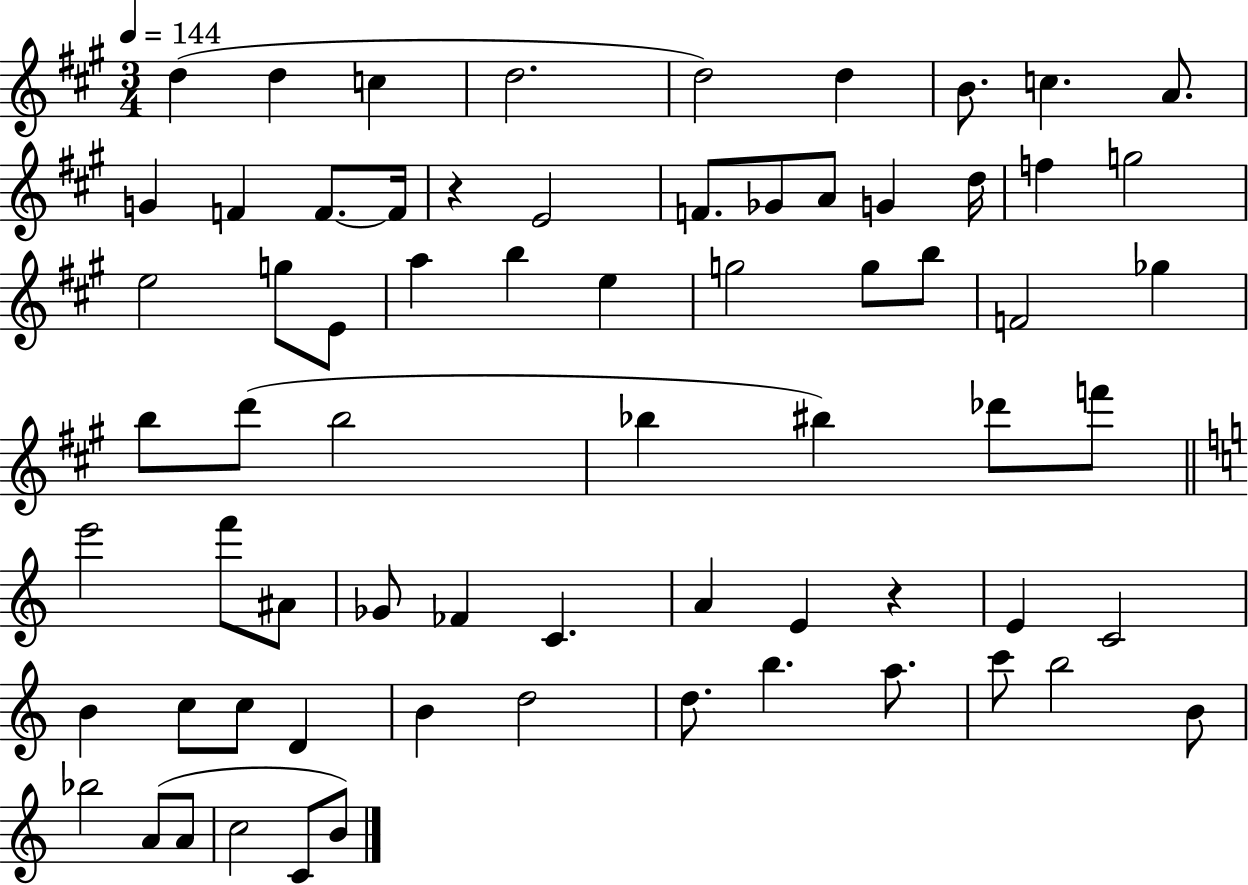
X:1
T:
M:3/4
L:1/8
Q:1/4=144
K:A
(d2 d2 =c2 | d6 | d4) d2 | B3/2 =c3 A3/2 |
=G2 =F2 =F3/2- =F/2 | z2 E4 | =F3/2 _G A =G2 d/2 | =f2 =g4 |
e4 =g E | a2 b2 e2 | =g4 =g b | =F4 _g2 |
b (d' b4 | _b2 ^b2) _d' =f' ||
K:C
e'4 f' ^A | _G _F2 C3 | A2 E2 z2 | E2 C4 |
B2 c c D2 | B2 d4 | d3/2 b3 a3/2 | c' b4 B |
_b4 (A A | c4 C B) |]